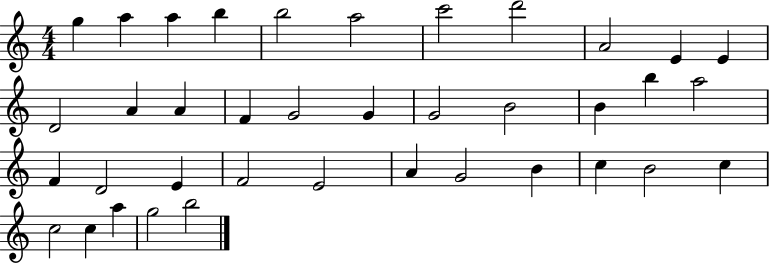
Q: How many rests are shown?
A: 0